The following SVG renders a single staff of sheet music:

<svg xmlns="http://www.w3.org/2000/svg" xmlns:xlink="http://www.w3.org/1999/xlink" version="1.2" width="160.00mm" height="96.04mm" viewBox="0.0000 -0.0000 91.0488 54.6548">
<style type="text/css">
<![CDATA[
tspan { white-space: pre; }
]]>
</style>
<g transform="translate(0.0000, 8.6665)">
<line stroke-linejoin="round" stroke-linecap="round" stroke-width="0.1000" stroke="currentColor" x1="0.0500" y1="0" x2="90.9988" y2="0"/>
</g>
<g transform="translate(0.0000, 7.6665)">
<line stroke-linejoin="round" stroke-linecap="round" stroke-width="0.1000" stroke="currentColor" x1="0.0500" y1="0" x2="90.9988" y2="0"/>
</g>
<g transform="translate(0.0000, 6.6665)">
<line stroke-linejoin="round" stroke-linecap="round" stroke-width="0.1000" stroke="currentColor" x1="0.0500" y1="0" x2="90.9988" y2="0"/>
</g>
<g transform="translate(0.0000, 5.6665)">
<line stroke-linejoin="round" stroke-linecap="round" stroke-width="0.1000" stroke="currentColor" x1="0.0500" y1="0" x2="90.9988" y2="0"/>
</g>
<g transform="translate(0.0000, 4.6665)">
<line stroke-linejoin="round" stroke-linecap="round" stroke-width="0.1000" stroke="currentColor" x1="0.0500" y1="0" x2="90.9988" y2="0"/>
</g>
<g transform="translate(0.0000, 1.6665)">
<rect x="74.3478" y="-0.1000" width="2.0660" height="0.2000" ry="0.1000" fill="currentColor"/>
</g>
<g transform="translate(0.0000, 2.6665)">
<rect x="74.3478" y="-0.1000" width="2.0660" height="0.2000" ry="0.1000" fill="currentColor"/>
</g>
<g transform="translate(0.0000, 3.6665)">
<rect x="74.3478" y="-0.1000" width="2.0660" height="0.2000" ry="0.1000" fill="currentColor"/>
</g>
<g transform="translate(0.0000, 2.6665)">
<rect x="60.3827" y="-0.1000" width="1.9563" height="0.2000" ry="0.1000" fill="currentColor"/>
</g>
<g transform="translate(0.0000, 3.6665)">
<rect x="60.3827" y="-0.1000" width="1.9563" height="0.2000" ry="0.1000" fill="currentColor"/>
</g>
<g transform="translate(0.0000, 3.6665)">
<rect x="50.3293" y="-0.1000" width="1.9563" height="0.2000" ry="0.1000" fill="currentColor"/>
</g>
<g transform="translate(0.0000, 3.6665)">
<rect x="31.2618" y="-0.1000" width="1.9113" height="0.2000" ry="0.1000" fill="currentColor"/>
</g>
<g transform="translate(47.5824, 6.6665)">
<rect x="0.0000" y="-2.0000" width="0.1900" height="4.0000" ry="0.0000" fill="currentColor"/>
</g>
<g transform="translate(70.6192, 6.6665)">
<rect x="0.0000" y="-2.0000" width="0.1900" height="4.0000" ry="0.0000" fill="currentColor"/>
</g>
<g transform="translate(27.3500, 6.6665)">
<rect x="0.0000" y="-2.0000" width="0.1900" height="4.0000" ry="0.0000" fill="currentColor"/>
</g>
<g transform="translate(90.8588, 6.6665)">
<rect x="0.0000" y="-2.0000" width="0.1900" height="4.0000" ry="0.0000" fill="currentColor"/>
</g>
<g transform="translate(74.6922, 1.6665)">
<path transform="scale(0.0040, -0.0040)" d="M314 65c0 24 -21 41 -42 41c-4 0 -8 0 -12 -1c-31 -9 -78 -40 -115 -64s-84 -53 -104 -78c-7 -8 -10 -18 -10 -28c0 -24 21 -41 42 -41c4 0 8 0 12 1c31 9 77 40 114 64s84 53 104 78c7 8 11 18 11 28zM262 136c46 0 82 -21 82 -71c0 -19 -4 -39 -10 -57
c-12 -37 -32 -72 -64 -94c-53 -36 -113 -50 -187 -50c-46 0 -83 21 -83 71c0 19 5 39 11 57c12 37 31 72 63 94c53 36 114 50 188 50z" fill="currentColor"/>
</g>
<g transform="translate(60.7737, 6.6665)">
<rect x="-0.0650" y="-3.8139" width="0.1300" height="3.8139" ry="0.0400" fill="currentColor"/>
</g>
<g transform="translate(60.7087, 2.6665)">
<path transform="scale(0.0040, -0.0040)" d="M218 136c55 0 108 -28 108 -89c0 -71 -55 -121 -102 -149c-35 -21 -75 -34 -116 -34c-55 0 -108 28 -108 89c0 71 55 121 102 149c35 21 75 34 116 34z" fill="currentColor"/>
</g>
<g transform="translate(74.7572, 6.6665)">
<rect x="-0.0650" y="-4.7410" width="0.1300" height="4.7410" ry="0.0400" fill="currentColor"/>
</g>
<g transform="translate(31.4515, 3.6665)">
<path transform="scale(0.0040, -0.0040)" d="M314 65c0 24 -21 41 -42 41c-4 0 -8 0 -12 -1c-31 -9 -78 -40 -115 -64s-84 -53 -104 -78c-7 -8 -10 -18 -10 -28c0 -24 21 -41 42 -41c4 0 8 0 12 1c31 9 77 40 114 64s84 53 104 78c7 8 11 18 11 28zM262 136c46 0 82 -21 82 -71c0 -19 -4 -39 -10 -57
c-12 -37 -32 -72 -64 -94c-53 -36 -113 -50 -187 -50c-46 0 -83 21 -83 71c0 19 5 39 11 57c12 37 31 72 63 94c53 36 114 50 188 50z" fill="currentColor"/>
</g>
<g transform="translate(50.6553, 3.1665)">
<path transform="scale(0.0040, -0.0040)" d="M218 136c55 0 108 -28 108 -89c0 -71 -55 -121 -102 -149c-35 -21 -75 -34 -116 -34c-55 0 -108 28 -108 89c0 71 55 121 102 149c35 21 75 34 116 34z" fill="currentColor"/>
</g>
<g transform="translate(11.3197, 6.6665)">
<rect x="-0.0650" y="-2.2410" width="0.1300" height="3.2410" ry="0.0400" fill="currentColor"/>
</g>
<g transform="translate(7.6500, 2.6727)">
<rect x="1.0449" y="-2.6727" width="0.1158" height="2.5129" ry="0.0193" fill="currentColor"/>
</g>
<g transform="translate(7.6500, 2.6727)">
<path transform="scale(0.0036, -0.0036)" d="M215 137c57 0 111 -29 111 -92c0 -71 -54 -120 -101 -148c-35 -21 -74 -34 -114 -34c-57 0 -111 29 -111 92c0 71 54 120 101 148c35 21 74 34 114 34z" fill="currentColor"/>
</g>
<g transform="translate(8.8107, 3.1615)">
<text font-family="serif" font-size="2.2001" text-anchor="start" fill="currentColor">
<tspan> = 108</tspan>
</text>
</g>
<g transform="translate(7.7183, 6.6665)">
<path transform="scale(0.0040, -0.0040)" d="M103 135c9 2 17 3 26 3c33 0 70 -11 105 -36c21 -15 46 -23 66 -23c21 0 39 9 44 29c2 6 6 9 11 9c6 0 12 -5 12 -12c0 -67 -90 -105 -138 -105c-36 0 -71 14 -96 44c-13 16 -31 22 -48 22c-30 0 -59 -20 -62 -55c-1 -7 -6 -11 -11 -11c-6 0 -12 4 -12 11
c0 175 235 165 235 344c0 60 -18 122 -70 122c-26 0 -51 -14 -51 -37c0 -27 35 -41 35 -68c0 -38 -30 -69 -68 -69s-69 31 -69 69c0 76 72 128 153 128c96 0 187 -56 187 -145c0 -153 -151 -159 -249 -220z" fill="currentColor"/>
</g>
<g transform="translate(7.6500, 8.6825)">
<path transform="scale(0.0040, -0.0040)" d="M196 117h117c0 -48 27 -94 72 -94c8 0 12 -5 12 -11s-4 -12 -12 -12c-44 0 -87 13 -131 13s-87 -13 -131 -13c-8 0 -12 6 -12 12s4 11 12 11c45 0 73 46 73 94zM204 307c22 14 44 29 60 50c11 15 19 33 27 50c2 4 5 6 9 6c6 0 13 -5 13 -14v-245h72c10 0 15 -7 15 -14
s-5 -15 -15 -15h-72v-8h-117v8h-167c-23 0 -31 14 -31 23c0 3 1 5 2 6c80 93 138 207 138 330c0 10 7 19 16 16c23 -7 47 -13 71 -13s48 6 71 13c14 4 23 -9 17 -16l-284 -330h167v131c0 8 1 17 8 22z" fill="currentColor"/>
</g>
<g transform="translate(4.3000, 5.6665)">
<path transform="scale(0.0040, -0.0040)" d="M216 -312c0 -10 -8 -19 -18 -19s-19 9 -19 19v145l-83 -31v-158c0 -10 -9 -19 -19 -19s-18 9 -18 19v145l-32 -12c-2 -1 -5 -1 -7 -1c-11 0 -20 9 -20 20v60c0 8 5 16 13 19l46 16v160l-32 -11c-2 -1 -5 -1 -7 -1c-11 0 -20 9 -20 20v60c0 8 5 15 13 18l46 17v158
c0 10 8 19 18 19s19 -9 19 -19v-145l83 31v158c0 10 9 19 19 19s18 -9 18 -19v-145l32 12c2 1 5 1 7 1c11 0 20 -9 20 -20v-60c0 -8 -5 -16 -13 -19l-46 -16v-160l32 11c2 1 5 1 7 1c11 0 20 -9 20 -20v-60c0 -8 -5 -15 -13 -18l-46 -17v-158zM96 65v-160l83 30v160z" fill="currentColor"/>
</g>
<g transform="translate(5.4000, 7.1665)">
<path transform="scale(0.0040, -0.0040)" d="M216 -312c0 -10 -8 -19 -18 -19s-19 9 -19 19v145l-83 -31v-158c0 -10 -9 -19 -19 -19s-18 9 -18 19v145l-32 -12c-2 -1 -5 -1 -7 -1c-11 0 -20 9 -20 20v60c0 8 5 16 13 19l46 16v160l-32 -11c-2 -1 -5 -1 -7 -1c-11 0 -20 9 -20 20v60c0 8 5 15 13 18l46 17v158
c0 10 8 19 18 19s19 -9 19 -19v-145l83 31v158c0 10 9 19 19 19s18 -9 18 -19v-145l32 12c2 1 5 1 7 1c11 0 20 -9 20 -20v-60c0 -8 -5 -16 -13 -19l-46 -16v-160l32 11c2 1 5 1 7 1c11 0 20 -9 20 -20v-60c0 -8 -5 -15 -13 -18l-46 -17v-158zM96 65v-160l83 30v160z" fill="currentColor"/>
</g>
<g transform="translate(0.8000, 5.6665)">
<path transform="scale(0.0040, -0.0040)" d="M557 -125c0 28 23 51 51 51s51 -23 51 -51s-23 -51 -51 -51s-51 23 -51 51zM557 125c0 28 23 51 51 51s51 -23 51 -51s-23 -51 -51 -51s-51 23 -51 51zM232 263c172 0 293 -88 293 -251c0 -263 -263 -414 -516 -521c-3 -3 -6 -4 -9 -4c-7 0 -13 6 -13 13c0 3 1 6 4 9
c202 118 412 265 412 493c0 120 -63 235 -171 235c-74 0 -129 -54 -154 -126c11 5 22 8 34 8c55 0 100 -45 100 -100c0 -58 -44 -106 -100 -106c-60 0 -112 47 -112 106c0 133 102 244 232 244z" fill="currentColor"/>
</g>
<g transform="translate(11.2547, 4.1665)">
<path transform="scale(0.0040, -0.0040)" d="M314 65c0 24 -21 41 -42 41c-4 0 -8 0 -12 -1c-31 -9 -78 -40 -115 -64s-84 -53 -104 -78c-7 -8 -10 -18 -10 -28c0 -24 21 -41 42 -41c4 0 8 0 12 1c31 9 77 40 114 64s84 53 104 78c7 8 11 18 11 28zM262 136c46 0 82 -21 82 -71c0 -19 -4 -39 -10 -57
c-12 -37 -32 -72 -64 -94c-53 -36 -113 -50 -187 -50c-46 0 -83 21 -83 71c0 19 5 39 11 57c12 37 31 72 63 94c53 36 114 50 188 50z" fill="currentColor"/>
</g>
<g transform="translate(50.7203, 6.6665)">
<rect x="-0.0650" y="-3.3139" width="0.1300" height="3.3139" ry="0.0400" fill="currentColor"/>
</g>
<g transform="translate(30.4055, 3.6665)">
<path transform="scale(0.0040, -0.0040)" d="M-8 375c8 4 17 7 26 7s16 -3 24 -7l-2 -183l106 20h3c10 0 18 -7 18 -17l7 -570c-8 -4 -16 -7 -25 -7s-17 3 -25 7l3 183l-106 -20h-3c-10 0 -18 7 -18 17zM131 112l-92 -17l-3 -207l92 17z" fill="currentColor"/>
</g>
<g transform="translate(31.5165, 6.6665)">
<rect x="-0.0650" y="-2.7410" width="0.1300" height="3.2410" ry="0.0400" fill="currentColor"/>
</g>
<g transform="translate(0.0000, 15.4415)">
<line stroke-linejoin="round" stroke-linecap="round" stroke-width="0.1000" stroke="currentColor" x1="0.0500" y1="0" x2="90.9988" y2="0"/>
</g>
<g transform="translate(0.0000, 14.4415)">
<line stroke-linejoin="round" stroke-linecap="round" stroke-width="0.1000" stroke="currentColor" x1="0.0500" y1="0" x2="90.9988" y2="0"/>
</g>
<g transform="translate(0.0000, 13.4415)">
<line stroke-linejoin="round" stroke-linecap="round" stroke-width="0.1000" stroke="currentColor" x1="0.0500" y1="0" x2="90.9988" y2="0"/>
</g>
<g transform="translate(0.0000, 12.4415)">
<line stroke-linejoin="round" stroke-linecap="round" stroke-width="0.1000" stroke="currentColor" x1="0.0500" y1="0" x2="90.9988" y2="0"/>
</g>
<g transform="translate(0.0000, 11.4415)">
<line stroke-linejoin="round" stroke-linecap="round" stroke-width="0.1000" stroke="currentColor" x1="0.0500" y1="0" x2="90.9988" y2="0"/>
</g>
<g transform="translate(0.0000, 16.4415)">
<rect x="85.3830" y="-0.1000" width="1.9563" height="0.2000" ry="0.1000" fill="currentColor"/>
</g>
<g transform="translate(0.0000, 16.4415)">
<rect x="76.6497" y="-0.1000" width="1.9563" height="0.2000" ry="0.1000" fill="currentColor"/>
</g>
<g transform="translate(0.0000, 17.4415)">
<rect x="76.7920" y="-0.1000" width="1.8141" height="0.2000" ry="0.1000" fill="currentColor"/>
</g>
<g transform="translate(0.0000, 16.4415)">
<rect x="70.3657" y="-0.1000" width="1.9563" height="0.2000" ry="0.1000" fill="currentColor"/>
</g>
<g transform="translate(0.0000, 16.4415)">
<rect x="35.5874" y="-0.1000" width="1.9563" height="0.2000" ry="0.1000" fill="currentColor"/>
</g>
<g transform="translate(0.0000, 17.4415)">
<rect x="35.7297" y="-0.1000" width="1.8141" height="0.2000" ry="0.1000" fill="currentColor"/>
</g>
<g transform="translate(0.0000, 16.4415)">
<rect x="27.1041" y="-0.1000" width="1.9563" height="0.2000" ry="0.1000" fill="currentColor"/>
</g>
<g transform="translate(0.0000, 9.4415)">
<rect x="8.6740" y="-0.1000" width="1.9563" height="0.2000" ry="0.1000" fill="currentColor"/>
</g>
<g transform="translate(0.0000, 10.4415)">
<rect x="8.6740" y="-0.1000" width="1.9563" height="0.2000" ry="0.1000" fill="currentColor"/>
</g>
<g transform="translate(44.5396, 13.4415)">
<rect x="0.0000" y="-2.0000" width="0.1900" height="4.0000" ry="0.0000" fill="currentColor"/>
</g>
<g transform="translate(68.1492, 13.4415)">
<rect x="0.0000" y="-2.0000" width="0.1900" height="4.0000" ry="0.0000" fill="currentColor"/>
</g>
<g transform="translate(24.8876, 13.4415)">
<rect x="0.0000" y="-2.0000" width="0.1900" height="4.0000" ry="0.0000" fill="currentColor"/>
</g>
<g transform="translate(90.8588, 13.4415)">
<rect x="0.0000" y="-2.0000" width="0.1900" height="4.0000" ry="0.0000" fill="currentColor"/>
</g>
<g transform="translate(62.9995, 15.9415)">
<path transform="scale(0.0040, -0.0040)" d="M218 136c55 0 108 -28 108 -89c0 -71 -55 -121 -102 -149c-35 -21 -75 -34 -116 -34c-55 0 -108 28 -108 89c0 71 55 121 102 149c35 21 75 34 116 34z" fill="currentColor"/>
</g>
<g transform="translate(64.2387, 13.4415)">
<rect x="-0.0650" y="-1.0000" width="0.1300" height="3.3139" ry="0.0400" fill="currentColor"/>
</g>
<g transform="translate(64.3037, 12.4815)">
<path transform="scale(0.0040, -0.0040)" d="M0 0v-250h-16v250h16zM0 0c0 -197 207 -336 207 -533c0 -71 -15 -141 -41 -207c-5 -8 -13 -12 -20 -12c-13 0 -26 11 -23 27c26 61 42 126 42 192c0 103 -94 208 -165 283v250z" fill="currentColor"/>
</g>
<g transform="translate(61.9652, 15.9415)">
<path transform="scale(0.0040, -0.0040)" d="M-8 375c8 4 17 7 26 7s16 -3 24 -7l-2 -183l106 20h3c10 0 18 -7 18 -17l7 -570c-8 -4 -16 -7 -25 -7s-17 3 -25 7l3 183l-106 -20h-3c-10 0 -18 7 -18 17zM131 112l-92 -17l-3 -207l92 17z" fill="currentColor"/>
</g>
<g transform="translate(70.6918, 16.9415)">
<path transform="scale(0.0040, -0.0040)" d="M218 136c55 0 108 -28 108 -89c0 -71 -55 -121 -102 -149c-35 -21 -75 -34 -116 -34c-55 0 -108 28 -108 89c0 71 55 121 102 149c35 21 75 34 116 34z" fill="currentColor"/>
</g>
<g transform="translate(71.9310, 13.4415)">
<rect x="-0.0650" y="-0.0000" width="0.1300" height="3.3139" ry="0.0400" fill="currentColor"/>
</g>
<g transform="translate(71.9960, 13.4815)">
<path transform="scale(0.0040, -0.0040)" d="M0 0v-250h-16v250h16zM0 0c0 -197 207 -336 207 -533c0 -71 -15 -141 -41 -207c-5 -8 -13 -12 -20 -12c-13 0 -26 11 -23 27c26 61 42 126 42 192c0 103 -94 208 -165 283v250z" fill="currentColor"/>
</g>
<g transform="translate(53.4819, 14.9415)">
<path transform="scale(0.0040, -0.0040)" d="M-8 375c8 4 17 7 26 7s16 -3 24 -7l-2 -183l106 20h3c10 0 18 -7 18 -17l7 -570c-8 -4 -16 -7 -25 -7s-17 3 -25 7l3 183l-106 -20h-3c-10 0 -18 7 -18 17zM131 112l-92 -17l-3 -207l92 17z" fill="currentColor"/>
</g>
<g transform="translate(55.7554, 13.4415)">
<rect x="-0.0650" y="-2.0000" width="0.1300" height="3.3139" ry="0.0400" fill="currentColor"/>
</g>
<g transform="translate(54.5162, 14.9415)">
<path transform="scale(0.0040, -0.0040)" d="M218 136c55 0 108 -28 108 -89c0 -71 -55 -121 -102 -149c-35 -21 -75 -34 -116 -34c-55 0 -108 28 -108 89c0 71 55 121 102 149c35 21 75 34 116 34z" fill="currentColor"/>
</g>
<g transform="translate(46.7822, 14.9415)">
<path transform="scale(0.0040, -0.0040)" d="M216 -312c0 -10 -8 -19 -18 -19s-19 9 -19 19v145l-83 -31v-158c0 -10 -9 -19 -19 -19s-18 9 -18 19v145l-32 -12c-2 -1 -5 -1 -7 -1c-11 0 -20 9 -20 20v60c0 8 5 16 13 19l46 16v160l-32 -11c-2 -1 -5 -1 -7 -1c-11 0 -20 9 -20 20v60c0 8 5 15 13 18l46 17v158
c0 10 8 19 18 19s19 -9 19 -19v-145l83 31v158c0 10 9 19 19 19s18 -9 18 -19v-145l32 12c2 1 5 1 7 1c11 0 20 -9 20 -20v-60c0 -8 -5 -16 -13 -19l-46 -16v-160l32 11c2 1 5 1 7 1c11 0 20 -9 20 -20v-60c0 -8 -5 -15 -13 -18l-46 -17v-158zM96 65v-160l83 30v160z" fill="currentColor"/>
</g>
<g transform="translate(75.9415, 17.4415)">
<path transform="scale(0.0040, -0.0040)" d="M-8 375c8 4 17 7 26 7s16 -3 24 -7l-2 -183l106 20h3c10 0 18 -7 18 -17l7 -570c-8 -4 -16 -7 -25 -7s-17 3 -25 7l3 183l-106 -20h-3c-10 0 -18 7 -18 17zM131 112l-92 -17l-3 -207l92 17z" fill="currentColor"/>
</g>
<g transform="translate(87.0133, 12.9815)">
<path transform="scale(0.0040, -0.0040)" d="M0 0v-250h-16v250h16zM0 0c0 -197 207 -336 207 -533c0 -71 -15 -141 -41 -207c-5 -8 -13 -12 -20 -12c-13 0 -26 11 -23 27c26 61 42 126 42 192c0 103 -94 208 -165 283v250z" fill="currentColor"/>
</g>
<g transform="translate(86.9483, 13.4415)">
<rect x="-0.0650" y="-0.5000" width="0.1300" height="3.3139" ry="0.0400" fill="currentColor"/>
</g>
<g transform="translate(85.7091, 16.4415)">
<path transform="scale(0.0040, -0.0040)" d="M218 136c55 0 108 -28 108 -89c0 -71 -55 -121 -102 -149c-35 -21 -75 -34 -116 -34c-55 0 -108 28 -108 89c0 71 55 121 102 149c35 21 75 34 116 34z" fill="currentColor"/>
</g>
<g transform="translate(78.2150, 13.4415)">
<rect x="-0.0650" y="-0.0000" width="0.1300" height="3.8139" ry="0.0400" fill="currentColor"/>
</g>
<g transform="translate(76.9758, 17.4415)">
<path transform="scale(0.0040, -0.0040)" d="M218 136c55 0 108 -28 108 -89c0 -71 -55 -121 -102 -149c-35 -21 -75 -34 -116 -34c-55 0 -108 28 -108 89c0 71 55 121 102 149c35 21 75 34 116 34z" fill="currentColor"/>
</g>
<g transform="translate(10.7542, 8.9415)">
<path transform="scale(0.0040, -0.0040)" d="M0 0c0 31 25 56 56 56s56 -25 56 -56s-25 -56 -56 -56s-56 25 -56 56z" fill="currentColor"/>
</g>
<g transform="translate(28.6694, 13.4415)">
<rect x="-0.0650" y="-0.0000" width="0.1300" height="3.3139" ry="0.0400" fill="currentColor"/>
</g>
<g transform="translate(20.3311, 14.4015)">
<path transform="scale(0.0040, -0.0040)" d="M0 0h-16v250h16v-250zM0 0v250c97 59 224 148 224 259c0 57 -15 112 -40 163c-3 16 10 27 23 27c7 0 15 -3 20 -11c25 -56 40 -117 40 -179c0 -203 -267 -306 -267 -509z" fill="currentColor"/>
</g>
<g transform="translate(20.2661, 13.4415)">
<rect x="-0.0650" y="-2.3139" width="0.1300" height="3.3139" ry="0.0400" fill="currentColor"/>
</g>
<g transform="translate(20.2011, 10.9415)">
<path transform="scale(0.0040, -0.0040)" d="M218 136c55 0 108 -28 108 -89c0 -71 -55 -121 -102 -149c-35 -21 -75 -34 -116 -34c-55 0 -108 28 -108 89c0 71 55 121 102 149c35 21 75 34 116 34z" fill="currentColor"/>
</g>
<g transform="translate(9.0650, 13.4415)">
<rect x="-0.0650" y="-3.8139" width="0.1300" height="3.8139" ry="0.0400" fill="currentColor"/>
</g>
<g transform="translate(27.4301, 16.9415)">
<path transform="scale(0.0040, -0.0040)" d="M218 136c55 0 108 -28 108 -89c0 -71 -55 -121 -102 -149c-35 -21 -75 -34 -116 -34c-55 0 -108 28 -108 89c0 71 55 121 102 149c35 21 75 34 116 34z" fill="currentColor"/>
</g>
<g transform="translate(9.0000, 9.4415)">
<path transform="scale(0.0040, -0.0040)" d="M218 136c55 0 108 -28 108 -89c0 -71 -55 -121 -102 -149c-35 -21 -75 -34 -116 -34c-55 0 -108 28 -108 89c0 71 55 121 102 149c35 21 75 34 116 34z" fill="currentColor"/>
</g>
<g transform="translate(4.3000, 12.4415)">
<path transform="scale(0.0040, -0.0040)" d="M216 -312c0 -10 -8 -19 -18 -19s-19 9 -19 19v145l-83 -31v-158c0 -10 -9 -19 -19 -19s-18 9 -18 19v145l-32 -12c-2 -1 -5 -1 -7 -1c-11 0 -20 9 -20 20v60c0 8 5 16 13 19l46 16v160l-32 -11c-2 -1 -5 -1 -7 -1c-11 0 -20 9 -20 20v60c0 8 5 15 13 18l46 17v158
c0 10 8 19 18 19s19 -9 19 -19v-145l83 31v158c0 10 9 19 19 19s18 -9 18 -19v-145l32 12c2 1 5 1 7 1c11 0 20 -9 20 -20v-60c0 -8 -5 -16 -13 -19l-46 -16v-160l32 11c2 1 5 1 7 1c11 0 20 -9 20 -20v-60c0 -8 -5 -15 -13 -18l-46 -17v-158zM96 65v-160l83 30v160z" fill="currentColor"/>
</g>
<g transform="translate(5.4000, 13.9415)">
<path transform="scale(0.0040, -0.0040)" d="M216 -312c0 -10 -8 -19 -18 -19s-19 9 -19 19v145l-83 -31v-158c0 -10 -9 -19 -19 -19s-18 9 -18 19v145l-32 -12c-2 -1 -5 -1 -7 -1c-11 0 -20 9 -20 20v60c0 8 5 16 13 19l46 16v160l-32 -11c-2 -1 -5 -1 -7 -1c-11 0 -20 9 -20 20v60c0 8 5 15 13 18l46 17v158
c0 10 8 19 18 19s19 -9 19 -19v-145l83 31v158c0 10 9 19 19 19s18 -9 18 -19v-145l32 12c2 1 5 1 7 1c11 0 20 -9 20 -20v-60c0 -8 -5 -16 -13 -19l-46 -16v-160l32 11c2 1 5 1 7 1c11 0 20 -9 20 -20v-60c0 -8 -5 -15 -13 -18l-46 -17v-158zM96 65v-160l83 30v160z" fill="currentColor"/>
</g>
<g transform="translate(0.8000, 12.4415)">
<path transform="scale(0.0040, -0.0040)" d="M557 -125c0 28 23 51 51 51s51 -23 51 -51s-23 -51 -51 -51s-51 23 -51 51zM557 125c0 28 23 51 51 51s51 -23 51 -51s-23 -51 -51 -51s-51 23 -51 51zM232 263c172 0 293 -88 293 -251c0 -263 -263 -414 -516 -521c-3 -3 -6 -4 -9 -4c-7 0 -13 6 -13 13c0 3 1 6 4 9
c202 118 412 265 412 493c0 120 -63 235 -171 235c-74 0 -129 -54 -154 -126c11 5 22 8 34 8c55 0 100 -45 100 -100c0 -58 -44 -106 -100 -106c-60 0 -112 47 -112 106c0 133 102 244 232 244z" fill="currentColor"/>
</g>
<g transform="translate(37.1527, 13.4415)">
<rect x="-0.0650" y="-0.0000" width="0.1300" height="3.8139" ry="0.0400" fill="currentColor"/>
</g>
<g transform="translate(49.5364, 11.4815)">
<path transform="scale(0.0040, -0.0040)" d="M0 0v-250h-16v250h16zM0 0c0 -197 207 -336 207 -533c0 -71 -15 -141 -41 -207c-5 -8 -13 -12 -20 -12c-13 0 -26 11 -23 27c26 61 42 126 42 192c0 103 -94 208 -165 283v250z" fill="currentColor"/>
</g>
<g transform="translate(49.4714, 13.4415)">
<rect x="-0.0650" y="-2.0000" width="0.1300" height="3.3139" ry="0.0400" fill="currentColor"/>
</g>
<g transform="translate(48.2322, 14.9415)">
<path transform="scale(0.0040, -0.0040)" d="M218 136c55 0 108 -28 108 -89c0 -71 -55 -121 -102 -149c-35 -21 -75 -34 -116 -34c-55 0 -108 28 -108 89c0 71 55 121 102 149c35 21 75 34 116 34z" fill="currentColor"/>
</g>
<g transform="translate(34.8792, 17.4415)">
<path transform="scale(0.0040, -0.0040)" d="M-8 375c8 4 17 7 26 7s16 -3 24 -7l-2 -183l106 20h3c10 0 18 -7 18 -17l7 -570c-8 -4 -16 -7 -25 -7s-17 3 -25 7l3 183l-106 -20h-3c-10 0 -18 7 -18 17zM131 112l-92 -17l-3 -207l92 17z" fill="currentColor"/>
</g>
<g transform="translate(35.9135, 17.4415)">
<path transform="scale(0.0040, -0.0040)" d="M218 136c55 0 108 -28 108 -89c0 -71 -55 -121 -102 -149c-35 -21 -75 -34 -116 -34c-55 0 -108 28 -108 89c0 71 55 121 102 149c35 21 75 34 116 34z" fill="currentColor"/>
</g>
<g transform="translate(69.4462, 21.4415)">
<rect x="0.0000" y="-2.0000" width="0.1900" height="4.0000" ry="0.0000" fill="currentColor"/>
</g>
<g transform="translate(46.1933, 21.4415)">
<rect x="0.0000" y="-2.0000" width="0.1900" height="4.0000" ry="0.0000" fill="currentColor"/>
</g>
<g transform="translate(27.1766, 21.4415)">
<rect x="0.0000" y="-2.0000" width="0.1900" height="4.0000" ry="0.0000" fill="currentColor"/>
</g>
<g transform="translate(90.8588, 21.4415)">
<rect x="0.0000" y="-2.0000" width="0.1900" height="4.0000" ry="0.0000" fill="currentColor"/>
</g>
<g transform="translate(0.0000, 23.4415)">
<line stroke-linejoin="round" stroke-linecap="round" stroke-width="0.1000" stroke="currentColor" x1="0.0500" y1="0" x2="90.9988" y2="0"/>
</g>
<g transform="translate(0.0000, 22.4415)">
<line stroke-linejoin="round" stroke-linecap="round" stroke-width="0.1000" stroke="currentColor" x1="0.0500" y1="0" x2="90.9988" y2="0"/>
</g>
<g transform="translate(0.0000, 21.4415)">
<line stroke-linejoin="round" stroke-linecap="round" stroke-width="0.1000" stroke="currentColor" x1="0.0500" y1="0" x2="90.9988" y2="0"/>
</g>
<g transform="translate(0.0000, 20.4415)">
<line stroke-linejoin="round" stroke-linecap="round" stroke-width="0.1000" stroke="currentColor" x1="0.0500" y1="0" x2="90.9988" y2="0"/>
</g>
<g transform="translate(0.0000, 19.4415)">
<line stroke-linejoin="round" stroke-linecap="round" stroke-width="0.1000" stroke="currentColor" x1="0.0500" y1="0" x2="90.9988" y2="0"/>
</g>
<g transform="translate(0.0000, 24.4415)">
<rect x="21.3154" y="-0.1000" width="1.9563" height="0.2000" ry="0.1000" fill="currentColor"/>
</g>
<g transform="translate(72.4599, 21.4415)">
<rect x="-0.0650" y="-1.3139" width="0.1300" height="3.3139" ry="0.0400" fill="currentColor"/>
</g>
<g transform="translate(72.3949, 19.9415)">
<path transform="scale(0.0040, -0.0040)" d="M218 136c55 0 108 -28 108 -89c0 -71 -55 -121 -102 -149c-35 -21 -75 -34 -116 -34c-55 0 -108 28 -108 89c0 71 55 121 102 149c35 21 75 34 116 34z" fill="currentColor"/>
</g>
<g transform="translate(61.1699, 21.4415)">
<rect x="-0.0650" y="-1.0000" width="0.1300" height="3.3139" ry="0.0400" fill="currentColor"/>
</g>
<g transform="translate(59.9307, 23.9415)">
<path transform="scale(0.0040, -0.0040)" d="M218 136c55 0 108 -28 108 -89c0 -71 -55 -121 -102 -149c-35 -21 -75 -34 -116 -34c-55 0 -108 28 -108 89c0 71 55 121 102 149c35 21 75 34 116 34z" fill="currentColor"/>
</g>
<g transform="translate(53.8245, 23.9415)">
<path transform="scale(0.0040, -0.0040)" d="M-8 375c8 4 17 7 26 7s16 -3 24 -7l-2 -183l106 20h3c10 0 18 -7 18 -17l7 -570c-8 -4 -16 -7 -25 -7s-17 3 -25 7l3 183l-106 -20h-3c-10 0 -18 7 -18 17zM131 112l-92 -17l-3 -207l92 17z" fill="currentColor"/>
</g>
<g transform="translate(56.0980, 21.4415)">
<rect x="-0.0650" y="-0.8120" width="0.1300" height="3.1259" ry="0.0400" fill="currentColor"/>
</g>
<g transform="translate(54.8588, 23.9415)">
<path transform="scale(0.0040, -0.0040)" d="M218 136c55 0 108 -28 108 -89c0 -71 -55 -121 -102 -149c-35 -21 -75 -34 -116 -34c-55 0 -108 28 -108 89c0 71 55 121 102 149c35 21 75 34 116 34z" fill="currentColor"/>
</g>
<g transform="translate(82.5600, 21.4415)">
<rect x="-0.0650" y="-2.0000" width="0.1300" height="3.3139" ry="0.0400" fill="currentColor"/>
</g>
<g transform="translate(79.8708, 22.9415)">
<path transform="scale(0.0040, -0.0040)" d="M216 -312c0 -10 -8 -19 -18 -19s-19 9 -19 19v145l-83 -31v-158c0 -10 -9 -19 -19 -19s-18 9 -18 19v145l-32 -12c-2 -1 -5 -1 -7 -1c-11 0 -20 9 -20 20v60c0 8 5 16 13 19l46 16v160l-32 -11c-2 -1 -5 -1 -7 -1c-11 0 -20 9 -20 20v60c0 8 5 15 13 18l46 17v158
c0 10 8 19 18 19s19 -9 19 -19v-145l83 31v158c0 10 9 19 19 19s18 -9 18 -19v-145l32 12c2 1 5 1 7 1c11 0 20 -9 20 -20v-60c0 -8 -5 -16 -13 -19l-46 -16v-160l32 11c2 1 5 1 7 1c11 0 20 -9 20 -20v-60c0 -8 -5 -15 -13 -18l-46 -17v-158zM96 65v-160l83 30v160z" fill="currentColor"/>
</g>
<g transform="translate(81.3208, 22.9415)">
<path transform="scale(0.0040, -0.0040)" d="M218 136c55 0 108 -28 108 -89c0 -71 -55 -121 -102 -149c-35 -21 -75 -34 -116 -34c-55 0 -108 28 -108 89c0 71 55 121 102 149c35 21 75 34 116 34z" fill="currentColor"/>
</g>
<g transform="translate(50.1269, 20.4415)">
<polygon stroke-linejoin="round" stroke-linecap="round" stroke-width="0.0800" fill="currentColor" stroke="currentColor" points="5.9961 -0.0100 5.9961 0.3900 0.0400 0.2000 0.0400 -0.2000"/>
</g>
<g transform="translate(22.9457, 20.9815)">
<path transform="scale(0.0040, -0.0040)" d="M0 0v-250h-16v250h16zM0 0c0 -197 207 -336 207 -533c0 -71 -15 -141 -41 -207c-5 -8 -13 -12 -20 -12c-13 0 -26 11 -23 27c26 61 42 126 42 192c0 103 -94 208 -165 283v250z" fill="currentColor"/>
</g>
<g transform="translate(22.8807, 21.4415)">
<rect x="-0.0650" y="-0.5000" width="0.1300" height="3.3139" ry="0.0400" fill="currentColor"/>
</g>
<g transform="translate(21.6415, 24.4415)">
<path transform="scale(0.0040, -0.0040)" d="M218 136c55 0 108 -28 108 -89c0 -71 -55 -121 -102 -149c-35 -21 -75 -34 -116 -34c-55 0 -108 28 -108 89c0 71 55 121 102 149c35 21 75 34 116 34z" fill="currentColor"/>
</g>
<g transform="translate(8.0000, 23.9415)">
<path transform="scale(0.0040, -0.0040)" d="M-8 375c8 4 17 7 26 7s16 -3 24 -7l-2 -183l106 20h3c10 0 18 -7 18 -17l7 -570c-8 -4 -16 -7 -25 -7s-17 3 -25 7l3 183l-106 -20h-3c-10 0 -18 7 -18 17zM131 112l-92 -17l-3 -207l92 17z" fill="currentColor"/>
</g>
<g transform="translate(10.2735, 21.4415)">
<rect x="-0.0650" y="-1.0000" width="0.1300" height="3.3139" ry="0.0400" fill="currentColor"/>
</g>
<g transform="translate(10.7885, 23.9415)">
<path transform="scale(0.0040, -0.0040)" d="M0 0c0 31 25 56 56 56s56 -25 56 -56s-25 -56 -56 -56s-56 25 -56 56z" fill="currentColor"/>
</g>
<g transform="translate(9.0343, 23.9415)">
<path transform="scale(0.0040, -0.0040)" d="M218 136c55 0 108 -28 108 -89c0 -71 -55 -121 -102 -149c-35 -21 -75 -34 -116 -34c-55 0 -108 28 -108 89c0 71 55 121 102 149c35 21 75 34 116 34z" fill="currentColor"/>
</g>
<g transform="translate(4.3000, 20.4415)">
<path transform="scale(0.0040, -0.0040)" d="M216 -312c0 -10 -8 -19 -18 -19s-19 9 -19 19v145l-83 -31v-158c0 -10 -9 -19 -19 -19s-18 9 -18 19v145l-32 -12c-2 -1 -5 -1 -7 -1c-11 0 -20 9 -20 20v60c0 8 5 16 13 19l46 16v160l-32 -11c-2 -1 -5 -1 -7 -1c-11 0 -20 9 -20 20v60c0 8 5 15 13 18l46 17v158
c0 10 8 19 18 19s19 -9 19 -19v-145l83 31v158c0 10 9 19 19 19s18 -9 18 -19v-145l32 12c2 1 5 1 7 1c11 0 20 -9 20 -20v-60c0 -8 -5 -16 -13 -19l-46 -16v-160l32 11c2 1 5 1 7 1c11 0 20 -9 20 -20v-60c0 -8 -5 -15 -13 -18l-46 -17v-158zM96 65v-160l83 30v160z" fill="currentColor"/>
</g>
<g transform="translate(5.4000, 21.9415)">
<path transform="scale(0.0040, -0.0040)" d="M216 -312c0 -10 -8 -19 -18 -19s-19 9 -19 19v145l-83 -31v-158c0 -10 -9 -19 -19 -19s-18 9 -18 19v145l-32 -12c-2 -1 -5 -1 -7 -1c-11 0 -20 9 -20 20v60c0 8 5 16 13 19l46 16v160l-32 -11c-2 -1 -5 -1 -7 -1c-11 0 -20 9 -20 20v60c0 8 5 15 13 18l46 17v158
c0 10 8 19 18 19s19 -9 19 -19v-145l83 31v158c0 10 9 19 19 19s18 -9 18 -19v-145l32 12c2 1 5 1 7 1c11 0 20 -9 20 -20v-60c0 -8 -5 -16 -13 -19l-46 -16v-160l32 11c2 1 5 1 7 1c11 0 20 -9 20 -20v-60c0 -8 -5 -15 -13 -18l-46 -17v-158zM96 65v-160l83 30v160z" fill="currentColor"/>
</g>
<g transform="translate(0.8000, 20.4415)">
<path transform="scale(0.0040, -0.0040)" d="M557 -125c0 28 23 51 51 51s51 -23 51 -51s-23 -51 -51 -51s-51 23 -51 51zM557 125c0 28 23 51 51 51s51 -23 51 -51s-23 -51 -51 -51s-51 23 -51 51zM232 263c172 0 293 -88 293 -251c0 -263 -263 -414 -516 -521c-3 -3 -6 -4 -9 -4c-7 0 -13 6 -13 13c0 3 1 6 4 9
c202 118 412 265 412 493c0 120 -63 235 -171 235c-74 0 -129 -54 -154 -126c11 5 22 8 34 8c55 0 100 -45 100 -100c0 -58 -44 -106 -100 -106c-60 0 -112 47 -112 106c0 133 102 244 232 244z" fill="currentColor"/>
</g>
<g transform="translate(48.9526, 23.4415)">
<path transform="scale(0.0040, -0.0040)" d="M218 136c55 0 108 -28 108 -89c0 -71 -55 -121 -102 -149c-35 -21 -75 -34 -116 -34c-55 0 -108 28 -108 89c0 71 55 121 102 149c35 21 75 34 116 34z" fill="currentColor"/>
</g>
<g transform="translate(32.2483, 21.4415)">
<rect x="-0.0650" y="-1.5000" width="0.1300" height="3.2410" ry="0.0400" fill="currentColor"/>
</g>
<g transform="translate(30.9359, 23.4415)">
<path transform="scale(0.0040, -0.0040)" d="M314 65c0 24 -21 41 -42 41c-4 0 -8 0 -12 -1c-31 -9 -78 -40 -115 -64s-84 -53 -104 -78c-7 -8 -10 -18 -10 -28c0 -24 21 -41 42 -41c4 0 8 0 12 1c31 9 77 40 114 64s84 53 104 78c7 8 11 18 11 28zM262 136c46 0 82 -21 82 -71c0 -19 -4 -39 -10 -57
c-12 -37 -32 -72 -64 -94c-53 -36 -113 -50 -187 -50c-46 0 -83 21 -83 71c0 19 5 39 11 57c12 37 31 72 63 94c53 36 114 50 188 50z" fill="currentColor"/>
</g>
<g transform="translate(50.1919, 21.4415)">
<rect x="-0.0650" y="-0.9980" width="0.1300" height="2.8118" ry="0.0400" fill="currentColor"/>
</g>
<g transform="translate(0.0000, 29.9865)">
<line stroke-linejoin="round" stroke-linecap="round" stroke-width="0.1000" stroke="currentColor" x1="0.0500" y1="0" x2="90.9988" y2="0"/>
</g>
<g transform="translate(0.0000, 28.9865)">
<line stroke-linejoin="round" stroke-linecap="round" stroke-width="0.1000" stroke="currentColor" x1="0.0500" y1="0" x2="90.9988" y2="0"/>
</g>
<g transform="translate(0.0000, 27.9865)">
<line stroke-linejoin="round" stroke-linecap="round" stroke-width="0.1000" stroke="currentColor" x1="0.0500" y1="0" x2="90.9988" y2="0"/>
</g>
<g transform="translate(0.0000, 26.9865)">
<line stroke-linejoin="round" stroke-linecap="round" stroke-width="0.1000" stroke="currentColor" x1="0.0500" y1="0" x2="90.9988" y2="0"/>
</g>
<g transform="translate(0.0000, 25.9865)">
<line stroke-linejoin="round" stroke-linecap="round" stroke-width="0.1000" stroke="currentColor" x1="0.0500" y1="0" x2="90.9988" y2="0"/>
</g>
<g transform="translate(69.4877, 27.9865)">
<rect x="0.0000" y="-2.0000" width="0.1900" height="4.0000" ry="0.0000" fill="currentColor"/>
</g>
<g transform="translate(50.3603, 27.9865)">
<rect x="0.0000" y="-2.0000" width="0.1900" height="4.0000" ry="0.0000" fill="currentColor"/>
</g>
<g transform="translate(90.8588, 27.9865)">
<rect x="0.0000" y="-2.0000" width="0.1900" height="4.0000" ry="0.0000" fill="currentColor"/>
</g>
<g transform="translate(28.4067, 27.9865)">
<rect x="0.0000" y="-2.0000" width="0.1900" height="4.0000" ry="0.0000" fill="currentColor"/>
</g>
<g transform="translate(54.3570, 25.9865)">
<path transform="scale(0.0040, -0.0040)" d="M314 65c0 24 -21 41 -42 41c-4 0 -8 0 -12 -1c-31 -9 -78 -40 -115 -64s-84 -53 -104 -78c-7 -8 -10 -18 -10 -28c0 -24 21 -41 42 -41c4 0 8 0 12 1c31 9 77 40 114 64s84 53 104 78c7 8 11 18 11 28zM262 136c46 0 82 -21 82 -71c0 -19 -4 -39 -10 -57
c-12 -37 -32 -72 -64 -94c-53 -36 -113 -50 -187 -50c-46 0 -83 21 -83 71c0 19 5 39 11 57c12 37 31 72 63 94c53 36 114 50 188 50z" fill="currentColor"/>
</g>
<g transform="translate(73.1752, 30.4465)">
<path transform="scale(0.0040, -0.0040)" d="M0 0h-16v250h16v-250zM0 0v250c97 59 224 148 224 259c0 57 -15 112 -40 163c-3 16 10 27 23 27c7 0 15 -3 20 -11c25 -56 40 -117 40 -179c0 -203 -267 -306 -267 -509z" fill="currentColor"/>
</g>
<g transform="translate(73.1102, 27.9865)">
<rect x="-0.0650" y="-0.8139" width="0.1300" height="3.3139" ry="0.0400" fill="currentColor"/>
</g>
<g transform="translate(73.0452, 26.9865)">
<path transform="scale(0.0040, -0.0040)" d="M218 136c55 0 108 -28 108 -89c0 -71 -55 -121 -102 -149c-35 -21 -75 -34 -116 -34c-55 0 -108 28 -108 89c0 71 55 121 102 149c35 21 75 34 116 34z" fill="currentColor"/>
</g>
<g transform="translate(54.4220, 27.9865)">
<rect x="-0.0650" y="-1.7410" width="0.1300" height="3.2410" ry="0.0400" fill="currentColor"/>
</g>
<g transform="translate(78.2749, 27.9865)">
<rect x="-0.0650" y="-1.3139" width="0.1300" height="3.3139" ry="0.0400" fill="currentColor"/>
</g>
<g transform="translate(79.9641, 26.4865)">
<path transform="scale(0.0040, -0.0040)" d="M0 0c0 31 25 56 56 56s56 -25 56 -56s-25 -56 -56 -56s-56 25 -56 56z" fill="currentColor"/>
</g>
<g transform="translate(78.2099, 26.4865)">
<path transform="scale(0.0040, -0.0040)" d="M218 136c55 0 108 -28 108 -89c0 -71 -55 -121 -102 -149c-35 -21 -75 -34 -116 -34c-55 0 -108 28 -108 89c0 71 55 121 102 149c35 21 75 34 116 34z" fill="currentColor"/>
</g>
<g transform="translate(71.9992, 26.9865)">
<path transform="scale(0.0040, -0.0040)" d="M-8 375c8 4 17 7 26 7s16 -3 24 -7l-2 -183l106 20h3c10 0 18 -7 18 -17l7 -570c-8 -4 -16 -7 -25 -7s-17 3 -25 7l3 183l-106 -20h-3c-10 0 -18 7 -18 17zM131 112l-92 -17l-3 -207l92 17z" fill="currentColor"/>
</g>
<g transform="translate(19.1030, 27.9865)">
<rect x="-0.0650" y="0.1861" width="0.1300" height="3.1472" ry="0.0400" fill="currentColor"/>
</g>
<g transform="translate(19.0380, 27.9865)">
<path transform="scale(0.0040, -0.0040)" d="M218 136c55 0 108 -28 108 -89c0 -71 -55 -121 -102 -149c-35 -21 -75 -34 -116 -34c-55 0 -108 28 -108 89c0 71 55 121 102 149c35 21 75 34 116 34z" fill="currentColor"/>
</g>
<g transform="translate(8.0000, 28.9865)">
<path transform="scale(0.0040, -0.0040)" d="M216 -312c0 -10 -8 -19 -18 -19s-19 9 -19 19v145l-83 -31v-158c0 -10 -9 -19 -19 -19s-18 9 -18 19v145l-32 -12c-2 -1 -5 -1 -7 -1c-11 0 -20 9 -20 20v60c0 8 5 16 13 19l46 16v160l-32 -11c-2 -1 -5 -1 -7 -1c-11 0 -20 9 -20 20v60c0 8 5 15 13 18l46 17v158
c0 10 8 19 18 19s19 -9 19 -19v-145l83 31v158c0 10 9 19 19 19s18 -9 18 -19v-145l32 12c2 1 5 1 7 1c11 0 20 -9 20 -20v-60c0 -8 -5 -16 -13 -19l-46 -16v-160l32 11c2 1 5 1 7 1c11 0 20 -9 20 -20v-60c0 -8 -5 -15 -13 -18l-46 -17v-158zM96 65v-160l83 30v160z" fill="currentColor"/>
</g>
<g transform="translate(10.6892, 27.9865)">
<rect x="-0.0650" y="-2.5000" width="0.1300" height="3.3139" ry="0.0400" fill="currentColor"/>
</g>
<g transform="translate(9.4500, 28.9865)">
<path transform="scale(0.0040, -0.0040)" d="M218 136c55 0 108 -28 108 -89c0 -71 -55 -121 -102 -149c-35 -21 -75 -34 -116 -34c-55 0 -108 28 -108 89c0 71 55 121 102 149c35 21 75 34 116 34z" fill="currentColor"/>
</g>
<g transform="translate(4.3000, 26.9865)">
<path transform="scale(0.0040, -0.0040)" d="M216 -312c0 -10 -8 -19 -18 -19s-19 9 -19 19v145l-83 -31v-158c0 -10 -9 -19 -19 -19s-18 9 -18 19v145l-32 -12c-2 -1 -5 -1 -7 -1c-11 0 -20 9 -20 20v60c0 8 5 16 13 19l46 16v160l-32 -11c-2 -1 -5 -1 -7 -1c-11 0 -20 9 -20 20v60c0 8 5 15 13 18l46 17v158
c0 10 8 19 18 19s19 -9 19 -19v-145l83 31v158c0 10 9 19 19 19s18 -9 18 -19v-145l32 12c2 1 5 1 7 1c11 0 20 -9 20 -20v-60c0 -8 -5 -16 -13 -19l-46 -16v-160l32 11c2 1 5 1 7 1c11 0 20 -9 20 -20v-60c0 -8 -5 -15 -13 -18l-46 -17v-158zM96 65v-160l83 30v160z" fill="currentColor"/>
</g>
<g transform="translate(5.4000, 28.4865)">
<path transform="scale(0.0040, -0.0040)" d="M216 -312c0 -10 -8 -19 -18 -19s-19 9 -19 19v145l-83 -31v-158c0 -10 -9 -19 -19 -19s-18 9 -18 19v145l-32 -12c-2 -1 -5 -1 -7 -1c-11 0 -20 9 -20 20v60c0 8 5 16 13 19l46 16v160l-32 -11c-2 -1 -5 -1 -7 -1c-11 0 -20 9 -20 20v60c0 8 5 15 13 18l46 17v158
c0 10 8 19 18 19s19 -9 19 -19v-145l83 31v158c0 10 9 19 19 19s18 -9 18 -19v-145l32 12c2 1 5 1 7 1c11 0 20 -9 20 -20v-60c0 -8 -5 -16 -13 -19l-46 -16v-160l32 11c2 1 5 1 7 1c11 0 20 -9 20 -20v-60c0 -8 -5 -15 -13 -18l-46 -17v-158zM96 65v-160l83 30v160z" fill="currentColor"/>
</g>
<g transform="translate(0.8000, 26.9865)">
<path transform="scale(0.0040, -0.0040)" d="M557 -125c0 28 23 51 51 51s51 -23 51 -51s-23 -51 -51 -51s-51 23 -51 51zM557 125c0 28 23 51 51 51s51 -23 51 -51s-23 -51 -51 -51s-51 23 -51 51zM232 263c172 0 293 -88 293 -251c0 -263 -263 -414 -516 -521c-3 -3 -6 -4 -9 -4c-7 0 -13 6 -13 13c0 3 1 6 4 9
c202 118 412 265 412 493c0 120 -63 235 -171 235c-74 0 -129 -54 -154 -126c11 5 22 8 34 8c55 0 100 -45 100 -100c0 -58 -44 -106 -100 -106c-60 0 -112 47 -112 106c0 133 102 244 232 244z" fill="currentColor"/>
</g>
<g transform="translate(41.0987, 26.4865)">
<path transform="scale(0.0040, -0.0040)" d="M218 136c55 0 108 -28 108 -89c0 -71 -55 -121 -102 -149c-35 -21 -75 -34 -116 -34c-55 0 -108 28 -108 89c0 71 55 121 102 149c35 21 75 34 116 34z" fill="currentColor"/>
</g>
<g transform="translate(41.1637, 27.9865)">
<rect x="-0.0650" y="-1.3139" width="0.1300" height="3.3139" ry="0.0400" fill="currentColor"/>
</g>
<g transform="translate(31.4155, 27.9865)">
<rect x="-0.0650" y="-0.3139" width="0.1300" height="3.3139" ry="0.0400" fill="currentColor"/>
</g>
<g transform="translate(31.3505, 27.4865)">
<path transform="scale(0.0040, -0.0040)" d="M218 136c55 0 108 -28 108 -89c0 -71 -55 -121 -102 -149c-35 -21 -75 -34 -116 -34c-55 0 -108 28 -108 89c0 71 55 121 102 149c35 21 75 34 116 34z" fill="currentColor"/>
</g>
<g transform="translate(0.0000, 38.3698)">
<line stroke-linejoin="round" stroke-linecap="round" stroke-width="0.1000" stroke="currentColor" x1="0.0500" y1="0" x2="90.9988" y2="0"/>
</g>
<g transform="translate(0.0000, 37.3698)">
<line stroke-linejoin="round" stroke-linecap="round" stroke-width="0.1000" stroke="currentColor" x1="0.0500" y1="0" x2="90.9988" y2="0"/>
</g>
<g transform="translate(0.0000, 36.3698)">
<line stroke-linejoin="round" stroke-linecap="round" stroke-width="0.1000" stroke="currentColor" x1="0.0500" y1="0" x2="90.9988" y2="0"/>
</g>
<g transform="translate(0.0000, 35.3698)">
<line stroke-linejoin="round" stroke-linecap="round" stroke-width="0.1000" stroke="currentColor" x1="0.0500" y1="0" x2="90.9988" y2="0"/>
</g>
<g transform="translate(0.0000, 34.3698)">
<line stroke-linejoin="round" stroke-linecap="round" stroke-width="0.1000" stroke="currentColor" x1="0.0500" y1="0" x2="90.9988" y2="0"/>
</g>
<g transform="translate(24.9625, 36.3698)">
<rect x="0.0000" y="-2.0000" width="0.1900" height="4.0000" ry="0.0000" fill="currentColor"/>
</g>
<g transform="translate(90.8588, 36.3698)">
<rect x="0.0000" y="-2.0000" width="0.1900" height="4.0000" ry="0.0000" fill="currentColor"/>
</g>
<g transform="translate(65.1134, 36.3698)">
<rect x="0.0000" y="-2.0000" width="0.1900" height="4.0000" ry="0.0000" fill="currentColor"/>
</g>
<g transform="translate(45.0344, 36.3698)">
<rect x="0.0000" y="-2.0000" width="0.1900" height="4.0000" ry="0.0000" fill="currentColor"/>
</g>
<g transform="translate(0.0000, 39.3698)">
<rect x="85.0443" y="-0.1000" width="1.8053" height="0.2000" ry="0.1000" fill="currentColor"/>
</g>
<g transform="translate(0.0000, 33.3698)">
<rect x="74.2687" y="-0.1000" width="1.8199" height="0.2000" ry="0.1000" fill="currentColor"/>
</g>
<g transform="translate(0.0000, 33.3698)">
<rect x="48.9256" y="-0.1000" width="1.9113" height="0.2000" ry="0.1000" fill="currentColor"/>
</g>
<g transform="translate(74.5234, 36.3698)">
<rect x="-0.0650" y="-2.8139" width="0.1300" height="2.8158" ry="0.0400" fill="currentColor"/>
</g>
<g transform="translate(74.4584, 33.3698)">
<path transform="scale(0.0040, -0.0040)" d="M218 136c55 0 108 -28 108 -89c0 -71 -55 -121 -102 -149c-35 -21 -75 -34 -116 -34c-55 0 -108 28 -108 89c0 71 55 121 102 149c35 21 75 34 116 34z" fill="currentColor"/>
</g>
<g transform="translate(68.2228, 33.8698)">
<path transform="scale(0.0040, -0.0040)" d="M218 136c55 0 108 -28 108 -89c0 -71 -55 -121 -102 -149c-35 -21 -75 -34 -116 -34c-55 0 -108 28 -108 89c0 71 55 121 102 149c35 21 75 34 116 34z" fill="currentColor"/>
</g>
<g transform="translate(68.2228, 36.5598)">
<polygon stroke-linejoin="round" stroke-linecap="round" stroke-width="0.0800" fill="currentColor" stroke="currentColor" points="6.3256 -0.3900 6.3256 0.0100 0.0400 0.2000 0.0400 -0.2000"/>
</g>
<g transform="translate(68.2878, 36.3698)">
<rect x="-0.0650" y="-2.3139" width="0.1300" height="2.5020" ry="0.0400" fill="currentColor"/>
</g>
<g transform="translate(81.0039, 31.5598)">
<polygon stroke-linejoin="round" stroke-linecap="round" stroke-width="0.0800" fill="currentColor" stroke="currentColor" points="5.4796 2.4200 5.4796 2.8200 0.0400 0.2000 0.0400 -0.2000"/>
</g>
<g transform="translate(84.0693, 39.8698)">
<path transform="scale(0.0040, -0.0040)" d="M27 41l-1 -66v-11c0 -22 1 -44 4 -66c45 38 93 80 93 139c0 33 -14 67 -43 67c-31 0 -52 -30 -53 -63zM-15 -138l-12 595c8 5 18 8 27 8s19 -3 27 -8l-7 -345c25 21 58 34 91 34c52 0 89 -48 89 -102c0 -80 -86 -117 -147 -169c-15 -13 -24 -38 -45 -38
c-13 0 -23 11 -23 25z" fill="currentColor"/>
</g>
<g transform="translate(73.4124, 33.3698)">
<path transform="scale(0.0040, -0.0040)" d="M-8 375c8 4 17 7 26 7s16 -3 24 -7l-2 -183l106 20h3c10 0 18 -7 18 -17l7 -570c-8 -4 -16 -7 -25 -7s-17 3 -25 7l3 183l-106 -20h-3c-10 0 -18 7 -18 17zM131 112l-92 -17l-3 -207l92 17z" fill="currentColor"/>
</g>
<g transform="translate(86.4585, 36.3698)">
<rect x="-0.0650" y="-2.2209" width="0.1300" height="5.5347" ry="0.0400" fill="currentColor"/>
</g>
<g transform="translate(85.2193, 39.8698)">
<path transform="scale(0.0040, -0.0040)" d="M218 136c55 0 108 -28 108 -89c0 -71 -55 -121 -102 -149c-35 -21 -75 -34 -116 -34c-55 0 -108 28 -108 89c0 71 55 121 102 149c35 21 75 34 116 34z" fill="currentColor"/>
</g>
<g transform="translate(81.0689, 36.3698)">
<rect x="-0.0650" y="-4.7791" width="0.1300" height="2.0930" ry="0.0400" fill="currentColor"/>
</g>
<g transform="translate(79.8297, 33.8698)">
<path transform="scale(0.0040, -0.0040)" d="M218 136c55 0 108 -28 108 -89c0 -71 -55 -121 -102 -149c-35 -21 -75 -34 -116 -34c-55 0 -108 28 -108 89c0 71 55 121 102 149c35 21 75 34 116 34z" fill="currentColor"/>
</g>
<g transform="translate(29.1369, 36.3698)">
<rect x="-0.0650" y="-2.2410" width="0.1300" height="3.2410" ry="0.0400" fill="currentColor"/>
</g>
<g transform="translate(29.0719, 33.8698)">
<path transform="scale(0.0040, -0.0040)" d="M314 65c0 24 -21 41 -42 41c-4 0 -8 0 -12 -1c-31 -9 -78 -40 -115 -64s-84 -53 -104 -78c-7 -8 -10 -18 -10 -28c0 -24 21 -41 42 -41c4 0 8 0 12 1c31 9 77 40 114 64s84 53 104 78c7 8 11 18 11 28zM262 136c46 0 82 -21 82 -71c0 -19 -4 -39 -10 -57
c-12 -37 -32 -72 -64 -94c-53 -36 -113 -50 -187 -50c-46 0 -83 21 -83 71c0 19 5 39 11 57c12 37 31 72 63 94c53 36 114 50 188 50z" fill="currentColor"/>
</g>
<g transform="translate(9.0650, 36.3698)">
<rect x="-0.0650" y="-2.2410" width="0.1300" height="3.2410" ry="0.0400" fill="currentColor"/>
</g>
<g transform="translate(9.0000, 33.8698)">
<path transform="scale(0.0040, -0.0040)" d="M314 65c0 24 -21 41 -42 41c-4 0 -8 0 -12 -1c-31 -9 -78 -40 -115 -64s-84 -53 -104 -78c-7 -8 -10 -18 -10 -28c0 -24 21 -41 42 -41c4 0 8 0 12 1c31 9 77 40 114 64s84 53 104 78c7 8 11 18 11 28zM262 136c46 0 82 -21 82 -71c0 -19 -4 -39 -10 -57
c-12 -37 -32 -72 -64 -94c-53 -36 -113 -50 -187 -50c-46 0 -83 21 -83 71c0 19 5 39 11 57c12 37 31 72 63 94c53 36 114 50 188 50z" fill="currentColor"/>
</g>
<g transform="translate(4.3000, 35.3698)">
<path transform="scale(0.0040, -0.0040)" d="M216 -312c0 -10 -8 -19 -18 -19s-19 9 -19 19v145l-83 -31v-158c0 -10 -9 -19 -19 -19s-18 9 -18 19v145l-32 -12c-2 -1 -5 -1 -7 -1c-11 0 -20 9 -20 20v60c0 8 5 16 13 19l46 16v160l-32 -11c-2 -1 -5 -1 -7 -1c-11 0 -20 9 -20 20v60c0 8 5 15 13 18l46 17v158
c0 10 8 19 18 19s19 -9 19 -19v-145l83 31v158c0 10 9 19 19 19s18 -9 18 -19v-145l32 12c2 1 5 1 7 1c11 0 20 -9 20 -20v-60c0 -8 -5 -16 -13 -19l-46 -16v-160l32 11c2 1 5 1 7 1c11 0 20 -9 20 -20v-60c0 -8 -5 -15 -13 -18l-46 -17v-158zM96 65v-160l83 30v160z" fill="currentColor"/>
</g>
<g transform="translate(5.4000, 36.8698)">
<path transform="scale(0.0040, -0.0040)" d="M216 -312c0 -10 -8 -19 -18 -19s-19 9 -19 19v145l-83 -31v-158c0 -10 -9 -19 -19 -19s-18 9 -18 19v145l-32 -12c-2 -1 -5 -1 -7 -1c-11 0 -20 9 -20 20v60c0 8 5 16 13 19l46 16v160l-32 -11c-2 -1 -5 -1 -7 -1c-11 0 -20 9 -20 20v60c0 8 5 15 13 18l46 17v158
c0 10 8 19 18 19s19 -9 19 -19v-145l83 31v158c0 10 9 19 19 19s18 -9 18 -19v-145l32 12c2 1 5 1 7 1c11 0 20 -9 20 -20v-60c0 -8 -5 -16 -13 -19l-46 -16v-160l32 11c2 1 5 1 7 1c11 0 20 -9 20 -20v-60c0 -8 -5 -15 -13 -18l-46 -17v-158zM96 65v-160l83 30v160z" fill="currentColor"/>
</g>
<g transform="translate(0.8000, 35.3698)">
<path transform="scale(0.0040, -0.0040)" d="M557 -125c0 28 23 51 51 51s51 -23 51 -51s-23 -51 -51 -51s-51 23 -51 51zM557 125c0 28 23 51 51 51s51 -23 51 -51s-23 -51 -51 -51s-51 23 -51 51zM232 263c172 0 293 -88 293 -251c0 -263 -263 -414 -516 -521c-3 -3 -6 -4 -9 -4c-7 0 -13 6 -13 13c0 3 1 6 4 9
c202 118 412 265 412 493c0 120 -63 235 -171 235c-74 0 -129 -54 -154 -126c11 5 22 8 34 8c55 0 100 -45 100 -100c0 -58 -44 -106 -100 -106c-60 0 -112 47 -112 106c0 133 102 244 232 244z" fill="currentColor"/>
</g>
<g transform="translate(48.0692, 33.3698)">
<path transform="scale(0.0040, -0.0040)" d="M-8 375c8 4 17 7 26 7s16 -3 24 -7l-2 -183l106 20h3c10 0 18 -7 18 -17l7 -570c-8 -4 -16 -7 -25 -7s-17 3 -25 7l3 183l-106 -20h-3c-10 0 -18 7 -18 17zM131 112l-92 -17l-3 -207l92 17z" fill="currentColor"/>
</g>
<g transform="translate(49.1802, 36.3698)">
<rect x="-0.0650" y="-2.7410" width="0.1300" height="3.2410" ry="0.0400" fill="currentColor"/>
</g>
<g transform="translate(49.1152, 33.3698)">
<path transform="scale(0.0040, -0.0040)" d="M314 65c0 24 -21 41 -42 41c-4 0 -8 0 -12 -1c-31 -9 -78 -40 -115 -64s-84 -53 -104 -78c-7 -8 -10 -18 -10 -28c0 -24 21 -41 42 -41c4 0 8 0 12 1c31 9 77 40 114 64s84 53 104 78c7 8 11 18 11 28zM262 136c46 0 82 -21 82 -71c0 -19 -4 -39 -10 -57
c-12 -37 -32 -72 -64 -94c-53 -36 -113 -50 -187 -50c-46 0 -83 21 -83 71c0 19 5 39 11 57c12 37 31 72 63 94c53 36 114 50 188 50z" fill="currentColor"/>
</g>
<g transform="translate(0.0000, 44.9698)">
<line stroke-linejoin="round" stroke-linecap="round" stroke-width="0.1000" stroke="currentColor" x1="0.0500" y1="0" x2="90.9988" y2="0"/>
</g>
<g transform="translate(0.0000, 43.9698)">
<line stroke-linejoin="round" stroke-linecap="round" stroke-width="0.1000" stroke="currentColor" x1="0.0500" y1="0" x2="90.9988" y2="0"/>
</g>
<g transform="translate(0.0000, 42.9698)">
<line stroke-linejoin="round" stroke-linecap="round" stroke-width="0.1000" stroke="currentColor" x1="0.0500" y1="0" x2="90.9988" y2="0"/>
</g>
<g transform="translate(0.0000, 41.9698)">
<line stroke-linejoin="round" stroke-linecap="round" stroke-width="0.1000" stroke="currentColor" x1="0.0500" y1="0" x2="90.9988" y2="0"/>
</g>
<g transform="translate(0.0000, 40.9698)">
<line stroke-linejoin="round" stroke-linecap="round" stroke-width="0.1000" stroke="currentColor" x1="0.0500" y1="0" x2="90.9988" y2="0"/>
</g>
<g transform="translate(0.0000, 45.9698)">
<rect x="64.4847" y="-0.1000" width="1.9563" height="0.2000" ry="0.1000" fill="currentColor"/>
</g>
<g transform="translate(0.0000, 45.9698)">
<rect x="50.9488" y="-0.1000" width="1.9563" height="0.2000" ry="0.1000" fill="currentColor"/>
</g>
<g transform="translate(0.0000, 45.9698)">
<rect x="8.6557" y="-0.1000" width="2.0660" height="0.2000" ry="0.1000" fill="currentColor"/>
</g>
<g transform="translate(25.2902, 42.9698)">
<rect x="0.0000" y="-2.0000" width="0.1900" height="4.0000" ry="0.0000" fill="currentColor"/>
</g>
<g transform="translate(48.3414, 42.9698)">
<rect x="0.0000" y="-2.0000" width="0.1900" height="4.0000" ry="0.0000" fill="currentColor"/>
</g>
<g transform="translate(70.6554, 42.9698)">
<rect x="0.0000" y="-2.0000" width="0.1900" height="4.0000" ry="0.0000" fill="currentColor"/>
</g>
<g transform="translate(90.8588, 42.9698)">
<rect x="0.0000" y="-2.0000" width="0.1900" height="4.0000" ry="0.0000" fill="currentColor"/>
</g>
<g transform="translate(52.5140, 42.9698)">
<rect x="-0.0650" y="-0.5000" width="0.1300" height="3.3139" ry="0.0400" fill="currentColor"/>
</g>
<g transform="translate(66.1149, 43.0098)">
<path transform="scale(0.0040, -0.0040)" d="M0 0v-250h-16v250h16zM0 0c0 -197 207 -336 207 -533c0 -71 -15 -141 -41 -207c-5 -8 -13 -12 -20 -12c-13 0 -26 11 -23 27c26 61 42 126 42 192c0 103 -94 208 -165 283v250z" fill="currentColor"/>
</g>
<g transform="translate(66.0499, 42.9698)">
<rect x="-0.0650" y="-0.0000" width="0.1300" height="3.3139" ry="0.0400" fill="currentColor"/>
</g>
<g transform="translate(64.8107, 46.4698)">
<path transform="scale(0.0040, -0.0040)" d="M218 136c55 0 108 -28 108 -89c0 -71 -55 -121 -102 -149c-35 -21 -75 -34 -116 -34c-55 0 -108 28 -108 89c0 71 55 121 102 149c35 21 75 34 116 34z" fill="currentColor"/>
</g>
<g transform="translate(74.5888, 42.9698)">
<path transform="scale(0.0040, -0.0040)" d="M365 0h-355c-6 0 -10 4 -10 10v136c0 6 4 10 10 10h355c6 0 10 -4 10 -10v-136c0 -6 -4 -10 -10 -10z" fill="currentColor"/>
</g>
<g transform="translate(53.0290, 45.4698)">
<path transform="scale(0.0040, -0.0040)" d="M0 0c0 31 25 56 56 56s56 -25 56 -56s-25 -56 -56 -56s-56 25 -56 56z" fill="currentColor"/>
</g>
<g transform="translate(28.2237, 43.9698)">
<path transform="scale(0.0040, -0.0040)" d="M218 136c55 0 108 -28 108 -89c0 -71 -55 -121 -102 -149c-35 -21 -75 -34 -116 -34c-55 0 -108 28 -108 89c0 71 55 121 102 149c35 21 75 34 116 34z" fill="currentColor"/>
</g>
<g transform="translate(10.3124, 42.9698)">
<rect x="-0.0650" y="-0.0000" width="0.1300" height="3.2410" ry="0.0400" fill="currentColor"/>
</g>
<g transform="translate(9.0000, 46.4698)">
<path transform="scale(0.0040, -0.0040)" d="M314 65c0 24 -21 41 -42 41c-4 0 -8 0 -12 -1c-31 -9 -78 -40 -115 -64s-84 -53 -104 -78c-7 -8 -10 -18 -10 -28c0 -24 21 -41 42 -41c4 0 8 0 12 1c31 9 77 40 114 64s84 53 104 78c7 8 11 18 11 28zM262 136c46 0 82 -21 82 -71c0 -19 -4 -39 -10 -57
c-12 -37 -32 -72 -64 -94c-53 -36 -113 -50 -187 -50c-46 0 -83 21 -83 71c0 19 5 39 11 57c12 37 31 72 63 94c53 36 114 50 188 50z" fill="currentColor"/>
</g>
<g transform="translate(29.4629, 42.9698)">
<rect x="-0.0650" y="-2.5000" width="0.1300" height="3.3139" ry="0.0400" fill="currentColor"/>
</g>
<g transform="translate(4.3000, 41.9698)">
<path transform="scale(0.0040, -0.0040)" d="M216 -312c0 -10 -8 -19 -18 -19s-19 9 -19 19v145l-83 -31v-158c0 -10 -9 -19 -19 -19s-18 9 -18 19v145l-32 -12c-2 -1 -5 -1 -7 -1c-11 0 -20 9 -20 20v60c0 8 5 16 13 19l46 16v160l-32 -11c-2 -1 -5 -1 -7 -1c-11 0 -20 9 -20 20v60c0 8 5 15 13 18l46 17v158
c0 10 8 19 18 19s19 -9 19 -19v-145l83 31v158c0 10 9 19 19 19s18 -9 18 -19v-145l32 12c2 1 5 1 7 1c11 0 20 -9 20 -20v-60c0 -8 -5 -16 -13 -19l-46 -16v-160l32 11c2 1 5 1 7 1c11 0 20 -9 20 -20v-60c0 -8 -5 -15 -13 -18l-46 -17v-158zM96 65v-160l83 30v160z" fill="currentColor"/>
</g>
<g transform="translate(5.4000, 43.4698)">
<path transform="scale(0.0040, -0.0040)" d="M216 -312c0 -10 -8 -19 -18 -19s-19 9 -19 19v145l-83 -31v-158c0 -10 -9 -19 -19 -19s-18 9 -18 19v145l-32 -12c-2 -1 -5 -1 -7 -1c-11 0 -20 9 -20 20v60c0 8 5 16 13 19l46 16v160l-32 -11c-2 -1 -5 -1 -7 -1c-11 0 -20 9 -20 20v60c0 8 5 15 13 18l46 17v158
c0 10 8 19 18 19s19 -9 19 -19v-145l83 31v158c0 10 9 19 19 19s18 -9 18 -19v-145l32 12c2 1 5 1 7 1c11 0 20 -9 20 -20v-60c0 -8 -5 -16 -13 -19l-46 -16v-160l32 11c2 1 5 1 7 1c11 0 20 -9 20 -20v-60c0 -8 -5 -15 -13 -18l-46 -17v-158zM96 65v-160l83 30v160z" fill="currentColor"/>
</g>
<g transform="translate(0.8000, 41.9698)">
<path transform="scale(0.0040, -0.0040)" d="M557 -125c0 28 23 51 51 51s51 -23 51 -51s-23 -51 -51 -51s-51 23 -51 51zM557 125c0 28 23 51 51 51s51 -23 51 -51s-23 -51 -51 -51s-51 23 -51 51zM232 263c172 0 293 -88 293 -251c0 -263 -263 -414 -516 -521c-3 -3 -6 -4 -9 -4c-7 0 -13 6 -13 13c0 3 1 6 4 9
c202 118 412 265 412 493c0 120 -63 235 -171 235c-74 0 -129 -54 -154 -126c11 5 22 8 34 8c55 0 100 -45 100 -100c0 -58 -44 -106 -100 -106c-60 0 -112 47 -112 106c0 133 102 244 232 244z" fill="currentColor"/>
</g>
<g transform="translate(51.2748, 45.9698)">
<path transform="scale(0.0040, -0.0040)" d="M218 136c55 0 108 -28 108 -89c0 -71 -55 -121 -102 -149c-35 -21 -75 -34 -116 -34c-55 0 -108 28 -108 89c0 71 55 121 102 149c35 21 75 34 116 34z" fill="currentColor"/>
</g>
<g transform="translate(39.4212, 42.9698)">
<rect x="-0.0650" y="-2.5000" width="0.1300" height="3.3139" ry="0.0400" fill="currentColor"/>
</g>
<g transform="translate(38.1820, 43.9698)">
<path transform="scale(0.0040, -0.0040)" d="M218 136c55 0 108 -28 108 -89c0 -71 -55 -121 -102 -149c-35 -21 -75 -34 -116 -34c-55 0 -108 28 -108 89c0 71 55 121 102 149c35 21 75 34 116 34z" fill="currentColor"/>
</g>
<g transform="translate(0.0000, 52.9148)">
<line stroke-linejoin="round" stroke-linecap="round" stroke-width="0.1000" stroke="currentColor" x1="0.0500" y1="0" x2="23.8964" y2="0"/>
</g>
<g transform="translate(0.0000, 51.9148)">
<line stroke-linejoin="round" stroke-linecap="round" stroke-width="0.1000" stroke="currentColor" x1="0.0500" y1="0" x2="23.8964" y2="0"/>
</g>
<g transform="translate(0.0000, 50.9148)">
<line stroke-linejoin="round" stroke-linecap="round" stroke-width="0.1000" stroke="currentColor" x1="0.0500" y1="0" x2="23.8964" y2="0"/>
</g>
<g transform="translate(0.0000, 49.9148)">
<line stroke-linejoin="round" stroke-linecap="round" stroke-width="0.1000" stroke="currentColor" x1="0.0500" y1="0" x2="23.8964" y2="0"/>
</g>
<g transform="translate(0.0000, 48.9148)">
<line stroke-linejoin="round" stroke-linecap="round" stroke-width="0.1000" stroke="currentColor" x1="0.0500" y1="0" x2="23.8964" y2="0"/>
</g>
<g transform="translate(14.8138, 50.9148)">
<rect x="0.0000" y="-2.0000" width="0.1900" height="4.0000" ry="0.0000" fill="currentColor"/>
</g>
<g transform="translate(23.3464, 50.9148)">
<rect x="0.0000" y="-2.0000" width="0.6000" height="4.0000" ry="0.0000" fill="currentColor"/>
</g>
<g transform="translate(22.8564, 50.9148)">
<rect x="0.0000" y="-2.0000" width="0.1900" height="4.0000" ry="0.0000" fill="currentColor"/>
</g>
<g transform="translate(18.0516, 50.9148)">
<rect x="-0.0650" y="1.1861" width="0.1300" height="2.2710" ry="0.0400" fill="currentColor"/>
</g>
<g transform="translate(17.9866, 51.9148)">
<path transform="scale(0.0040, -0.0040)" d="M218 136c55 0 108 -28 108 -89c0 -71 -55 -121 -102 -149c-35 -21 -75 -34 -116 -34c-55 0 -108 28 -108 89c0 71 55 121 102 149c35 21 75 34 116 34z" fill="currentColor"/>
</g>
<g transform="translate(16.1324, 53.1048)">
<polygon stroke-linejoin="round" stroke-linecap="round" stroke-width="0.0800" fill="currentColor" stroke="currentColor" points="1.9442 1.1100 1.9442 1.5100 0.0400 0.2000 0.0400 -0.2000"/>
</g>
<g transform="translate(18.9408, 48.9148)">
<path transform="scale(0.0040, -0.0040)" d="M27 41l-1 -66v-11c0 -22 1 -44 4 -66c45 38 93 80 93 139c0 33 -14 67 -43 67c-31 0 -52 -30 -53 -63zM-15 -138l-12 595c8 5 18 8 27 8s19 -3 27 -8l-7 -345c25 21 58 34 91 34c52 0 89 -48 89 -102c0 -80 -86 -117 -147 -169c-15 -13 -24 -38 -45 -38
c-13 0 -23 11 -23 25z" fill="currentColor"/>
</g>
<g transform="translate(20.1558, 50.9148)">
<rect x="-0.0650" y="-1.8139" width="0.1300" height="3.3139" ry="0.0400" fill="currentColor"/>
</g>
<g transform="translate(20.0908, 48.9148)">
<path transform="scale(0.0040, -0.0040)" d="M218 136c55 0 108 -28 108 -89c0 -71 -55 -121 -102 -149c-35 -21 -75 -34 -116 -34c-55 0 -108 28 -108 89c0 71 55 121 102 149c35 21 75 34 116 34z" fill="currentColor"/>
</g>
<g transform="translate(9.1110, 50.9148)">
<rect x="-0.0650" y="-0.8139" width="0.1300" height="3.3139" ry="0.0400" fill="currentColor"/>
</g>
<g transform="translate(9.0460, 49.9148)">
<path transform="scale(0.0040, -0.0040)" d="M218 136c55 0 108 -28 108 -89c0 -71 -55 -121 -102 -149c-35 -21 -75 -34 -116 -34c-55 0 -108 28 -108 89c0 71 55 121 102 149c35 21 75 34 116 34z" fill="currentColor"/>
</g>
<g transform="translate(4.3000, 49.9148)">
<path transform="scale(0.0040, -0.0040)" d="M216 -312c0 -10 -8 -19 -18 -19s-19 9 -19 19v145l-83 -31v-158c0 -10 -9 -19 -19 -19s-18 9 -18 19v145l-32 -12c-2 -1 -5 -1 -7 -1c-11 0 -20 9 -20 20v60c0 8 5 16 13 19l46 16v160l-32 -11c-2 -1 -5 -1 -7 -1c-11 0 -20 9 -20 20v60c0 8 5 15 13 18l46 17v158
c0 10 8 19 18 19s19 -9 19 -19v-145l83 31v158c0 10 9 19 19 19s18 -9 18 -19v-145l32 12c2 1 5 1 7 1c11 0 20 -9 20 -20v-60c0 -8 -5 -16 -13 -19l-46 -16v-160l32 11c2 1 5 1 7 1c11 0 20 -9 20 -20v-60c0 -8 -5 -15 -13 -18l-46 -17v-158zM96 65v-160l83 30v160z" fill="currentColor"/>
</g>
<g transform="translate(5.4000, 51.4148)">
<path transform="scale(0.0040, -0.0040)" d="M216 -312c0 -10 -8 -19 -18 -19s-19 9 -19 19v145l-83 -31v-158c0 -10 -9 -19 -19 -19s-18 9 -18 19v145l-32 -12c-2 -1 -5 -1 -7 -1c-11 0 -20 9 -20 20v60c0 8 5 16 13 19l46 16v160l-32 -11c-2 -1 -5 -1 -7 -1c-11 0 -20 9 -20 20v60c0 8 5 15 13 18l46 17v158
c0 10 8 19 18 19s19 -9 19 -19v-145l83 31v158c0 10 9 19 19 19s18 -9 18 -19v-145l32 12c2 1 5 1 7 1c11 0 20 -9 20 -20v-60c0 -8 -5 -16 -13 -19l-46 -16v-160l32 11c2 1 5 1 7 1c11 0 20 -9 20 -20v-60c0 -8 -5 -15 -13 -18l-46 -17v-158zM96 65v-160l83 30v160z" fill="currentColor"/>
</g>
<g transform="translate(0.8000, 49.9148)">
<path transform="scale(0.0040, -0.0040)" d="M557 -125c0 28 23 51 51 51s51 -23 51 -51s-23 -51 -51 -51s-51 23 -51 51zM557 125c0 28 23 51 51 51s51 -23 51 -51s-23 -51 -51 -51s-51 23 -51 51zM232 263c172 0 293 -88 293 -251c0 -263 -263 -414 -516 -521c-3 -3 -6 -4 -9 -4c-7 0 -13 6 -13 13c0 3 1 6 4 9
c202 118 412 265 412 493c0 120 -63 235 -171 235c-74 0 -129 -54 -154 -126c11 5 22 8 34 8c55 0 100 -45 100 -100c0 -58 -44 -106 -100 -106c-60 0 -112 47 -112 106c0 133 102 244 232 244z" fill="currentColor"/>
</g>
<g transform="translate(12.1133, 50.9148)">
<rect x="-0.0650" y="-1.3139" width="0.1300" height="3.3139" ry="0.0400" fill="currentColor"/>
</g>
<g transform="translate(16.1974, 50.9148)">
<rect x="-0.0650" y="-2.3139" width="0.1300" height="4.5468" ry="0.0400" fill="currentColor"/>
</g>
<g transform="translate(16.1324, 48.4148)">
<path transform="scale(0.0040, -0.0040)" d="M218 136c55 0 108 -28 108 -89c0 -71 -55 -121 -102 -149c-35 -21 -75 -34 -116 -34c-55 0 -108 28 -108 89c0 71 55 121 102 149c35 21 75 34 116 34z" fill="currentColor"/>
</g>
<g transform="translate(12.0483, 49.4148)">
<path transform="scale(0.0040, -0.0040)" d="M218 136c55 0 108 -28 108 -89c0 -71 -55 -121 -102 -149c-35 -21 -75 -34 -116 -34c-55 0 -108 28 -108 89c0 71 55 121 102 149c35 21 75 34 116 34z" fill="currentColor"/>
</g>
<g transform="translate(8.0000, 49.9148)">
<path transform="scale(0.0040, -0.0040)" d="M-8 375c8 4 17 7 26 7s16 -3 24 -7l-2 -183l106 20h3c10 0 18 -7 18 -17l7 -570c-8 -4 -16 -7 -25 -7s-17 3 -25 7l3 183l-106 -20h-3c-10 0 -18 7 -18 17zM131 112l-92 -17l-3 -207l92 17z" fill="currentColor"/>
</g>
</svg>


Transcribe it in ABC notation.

X:1
T:
M:2/4
L:1/8
Q:1/4=108
K:D clef=bass
B,4 | =C4 | D2 E2 | G4 |
E3 B, | D,,2 =C,,2 | ^A,, =A,,2 =F,, | D,, =C,,2 E,, |
=F,,3 E,, | G,,4 | G,, =F,, =F,,2 | G,2 ^A,,2 |
^B,,2 D,2 | E,2 G,2 | A,4 | =F, G,3 |
B,4 | B,4 | =C4 | B, =C B, _D,, |
D,,4 | B,,2 B,,2 | E,,3 D,, | z4 |
=F,2 G,2 | B, B,, _A,2 |]